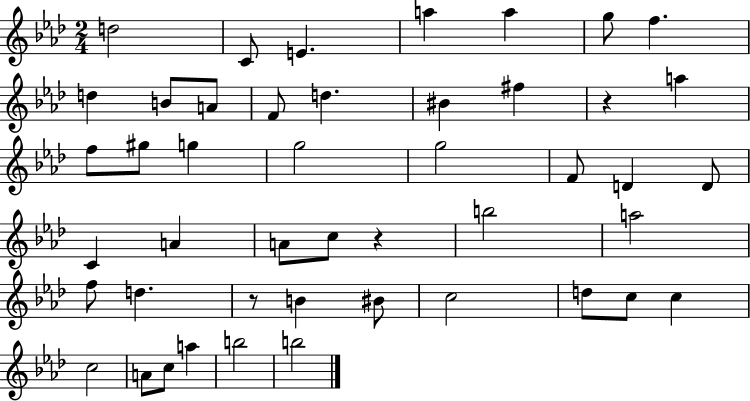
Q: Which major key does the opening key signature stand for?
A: Ab major